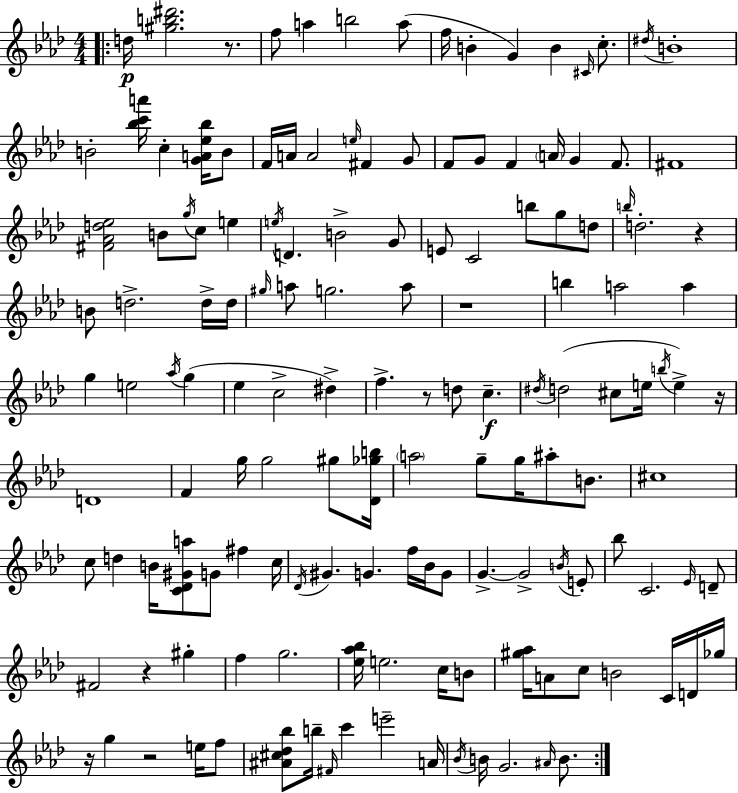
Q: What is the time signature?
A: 4/4